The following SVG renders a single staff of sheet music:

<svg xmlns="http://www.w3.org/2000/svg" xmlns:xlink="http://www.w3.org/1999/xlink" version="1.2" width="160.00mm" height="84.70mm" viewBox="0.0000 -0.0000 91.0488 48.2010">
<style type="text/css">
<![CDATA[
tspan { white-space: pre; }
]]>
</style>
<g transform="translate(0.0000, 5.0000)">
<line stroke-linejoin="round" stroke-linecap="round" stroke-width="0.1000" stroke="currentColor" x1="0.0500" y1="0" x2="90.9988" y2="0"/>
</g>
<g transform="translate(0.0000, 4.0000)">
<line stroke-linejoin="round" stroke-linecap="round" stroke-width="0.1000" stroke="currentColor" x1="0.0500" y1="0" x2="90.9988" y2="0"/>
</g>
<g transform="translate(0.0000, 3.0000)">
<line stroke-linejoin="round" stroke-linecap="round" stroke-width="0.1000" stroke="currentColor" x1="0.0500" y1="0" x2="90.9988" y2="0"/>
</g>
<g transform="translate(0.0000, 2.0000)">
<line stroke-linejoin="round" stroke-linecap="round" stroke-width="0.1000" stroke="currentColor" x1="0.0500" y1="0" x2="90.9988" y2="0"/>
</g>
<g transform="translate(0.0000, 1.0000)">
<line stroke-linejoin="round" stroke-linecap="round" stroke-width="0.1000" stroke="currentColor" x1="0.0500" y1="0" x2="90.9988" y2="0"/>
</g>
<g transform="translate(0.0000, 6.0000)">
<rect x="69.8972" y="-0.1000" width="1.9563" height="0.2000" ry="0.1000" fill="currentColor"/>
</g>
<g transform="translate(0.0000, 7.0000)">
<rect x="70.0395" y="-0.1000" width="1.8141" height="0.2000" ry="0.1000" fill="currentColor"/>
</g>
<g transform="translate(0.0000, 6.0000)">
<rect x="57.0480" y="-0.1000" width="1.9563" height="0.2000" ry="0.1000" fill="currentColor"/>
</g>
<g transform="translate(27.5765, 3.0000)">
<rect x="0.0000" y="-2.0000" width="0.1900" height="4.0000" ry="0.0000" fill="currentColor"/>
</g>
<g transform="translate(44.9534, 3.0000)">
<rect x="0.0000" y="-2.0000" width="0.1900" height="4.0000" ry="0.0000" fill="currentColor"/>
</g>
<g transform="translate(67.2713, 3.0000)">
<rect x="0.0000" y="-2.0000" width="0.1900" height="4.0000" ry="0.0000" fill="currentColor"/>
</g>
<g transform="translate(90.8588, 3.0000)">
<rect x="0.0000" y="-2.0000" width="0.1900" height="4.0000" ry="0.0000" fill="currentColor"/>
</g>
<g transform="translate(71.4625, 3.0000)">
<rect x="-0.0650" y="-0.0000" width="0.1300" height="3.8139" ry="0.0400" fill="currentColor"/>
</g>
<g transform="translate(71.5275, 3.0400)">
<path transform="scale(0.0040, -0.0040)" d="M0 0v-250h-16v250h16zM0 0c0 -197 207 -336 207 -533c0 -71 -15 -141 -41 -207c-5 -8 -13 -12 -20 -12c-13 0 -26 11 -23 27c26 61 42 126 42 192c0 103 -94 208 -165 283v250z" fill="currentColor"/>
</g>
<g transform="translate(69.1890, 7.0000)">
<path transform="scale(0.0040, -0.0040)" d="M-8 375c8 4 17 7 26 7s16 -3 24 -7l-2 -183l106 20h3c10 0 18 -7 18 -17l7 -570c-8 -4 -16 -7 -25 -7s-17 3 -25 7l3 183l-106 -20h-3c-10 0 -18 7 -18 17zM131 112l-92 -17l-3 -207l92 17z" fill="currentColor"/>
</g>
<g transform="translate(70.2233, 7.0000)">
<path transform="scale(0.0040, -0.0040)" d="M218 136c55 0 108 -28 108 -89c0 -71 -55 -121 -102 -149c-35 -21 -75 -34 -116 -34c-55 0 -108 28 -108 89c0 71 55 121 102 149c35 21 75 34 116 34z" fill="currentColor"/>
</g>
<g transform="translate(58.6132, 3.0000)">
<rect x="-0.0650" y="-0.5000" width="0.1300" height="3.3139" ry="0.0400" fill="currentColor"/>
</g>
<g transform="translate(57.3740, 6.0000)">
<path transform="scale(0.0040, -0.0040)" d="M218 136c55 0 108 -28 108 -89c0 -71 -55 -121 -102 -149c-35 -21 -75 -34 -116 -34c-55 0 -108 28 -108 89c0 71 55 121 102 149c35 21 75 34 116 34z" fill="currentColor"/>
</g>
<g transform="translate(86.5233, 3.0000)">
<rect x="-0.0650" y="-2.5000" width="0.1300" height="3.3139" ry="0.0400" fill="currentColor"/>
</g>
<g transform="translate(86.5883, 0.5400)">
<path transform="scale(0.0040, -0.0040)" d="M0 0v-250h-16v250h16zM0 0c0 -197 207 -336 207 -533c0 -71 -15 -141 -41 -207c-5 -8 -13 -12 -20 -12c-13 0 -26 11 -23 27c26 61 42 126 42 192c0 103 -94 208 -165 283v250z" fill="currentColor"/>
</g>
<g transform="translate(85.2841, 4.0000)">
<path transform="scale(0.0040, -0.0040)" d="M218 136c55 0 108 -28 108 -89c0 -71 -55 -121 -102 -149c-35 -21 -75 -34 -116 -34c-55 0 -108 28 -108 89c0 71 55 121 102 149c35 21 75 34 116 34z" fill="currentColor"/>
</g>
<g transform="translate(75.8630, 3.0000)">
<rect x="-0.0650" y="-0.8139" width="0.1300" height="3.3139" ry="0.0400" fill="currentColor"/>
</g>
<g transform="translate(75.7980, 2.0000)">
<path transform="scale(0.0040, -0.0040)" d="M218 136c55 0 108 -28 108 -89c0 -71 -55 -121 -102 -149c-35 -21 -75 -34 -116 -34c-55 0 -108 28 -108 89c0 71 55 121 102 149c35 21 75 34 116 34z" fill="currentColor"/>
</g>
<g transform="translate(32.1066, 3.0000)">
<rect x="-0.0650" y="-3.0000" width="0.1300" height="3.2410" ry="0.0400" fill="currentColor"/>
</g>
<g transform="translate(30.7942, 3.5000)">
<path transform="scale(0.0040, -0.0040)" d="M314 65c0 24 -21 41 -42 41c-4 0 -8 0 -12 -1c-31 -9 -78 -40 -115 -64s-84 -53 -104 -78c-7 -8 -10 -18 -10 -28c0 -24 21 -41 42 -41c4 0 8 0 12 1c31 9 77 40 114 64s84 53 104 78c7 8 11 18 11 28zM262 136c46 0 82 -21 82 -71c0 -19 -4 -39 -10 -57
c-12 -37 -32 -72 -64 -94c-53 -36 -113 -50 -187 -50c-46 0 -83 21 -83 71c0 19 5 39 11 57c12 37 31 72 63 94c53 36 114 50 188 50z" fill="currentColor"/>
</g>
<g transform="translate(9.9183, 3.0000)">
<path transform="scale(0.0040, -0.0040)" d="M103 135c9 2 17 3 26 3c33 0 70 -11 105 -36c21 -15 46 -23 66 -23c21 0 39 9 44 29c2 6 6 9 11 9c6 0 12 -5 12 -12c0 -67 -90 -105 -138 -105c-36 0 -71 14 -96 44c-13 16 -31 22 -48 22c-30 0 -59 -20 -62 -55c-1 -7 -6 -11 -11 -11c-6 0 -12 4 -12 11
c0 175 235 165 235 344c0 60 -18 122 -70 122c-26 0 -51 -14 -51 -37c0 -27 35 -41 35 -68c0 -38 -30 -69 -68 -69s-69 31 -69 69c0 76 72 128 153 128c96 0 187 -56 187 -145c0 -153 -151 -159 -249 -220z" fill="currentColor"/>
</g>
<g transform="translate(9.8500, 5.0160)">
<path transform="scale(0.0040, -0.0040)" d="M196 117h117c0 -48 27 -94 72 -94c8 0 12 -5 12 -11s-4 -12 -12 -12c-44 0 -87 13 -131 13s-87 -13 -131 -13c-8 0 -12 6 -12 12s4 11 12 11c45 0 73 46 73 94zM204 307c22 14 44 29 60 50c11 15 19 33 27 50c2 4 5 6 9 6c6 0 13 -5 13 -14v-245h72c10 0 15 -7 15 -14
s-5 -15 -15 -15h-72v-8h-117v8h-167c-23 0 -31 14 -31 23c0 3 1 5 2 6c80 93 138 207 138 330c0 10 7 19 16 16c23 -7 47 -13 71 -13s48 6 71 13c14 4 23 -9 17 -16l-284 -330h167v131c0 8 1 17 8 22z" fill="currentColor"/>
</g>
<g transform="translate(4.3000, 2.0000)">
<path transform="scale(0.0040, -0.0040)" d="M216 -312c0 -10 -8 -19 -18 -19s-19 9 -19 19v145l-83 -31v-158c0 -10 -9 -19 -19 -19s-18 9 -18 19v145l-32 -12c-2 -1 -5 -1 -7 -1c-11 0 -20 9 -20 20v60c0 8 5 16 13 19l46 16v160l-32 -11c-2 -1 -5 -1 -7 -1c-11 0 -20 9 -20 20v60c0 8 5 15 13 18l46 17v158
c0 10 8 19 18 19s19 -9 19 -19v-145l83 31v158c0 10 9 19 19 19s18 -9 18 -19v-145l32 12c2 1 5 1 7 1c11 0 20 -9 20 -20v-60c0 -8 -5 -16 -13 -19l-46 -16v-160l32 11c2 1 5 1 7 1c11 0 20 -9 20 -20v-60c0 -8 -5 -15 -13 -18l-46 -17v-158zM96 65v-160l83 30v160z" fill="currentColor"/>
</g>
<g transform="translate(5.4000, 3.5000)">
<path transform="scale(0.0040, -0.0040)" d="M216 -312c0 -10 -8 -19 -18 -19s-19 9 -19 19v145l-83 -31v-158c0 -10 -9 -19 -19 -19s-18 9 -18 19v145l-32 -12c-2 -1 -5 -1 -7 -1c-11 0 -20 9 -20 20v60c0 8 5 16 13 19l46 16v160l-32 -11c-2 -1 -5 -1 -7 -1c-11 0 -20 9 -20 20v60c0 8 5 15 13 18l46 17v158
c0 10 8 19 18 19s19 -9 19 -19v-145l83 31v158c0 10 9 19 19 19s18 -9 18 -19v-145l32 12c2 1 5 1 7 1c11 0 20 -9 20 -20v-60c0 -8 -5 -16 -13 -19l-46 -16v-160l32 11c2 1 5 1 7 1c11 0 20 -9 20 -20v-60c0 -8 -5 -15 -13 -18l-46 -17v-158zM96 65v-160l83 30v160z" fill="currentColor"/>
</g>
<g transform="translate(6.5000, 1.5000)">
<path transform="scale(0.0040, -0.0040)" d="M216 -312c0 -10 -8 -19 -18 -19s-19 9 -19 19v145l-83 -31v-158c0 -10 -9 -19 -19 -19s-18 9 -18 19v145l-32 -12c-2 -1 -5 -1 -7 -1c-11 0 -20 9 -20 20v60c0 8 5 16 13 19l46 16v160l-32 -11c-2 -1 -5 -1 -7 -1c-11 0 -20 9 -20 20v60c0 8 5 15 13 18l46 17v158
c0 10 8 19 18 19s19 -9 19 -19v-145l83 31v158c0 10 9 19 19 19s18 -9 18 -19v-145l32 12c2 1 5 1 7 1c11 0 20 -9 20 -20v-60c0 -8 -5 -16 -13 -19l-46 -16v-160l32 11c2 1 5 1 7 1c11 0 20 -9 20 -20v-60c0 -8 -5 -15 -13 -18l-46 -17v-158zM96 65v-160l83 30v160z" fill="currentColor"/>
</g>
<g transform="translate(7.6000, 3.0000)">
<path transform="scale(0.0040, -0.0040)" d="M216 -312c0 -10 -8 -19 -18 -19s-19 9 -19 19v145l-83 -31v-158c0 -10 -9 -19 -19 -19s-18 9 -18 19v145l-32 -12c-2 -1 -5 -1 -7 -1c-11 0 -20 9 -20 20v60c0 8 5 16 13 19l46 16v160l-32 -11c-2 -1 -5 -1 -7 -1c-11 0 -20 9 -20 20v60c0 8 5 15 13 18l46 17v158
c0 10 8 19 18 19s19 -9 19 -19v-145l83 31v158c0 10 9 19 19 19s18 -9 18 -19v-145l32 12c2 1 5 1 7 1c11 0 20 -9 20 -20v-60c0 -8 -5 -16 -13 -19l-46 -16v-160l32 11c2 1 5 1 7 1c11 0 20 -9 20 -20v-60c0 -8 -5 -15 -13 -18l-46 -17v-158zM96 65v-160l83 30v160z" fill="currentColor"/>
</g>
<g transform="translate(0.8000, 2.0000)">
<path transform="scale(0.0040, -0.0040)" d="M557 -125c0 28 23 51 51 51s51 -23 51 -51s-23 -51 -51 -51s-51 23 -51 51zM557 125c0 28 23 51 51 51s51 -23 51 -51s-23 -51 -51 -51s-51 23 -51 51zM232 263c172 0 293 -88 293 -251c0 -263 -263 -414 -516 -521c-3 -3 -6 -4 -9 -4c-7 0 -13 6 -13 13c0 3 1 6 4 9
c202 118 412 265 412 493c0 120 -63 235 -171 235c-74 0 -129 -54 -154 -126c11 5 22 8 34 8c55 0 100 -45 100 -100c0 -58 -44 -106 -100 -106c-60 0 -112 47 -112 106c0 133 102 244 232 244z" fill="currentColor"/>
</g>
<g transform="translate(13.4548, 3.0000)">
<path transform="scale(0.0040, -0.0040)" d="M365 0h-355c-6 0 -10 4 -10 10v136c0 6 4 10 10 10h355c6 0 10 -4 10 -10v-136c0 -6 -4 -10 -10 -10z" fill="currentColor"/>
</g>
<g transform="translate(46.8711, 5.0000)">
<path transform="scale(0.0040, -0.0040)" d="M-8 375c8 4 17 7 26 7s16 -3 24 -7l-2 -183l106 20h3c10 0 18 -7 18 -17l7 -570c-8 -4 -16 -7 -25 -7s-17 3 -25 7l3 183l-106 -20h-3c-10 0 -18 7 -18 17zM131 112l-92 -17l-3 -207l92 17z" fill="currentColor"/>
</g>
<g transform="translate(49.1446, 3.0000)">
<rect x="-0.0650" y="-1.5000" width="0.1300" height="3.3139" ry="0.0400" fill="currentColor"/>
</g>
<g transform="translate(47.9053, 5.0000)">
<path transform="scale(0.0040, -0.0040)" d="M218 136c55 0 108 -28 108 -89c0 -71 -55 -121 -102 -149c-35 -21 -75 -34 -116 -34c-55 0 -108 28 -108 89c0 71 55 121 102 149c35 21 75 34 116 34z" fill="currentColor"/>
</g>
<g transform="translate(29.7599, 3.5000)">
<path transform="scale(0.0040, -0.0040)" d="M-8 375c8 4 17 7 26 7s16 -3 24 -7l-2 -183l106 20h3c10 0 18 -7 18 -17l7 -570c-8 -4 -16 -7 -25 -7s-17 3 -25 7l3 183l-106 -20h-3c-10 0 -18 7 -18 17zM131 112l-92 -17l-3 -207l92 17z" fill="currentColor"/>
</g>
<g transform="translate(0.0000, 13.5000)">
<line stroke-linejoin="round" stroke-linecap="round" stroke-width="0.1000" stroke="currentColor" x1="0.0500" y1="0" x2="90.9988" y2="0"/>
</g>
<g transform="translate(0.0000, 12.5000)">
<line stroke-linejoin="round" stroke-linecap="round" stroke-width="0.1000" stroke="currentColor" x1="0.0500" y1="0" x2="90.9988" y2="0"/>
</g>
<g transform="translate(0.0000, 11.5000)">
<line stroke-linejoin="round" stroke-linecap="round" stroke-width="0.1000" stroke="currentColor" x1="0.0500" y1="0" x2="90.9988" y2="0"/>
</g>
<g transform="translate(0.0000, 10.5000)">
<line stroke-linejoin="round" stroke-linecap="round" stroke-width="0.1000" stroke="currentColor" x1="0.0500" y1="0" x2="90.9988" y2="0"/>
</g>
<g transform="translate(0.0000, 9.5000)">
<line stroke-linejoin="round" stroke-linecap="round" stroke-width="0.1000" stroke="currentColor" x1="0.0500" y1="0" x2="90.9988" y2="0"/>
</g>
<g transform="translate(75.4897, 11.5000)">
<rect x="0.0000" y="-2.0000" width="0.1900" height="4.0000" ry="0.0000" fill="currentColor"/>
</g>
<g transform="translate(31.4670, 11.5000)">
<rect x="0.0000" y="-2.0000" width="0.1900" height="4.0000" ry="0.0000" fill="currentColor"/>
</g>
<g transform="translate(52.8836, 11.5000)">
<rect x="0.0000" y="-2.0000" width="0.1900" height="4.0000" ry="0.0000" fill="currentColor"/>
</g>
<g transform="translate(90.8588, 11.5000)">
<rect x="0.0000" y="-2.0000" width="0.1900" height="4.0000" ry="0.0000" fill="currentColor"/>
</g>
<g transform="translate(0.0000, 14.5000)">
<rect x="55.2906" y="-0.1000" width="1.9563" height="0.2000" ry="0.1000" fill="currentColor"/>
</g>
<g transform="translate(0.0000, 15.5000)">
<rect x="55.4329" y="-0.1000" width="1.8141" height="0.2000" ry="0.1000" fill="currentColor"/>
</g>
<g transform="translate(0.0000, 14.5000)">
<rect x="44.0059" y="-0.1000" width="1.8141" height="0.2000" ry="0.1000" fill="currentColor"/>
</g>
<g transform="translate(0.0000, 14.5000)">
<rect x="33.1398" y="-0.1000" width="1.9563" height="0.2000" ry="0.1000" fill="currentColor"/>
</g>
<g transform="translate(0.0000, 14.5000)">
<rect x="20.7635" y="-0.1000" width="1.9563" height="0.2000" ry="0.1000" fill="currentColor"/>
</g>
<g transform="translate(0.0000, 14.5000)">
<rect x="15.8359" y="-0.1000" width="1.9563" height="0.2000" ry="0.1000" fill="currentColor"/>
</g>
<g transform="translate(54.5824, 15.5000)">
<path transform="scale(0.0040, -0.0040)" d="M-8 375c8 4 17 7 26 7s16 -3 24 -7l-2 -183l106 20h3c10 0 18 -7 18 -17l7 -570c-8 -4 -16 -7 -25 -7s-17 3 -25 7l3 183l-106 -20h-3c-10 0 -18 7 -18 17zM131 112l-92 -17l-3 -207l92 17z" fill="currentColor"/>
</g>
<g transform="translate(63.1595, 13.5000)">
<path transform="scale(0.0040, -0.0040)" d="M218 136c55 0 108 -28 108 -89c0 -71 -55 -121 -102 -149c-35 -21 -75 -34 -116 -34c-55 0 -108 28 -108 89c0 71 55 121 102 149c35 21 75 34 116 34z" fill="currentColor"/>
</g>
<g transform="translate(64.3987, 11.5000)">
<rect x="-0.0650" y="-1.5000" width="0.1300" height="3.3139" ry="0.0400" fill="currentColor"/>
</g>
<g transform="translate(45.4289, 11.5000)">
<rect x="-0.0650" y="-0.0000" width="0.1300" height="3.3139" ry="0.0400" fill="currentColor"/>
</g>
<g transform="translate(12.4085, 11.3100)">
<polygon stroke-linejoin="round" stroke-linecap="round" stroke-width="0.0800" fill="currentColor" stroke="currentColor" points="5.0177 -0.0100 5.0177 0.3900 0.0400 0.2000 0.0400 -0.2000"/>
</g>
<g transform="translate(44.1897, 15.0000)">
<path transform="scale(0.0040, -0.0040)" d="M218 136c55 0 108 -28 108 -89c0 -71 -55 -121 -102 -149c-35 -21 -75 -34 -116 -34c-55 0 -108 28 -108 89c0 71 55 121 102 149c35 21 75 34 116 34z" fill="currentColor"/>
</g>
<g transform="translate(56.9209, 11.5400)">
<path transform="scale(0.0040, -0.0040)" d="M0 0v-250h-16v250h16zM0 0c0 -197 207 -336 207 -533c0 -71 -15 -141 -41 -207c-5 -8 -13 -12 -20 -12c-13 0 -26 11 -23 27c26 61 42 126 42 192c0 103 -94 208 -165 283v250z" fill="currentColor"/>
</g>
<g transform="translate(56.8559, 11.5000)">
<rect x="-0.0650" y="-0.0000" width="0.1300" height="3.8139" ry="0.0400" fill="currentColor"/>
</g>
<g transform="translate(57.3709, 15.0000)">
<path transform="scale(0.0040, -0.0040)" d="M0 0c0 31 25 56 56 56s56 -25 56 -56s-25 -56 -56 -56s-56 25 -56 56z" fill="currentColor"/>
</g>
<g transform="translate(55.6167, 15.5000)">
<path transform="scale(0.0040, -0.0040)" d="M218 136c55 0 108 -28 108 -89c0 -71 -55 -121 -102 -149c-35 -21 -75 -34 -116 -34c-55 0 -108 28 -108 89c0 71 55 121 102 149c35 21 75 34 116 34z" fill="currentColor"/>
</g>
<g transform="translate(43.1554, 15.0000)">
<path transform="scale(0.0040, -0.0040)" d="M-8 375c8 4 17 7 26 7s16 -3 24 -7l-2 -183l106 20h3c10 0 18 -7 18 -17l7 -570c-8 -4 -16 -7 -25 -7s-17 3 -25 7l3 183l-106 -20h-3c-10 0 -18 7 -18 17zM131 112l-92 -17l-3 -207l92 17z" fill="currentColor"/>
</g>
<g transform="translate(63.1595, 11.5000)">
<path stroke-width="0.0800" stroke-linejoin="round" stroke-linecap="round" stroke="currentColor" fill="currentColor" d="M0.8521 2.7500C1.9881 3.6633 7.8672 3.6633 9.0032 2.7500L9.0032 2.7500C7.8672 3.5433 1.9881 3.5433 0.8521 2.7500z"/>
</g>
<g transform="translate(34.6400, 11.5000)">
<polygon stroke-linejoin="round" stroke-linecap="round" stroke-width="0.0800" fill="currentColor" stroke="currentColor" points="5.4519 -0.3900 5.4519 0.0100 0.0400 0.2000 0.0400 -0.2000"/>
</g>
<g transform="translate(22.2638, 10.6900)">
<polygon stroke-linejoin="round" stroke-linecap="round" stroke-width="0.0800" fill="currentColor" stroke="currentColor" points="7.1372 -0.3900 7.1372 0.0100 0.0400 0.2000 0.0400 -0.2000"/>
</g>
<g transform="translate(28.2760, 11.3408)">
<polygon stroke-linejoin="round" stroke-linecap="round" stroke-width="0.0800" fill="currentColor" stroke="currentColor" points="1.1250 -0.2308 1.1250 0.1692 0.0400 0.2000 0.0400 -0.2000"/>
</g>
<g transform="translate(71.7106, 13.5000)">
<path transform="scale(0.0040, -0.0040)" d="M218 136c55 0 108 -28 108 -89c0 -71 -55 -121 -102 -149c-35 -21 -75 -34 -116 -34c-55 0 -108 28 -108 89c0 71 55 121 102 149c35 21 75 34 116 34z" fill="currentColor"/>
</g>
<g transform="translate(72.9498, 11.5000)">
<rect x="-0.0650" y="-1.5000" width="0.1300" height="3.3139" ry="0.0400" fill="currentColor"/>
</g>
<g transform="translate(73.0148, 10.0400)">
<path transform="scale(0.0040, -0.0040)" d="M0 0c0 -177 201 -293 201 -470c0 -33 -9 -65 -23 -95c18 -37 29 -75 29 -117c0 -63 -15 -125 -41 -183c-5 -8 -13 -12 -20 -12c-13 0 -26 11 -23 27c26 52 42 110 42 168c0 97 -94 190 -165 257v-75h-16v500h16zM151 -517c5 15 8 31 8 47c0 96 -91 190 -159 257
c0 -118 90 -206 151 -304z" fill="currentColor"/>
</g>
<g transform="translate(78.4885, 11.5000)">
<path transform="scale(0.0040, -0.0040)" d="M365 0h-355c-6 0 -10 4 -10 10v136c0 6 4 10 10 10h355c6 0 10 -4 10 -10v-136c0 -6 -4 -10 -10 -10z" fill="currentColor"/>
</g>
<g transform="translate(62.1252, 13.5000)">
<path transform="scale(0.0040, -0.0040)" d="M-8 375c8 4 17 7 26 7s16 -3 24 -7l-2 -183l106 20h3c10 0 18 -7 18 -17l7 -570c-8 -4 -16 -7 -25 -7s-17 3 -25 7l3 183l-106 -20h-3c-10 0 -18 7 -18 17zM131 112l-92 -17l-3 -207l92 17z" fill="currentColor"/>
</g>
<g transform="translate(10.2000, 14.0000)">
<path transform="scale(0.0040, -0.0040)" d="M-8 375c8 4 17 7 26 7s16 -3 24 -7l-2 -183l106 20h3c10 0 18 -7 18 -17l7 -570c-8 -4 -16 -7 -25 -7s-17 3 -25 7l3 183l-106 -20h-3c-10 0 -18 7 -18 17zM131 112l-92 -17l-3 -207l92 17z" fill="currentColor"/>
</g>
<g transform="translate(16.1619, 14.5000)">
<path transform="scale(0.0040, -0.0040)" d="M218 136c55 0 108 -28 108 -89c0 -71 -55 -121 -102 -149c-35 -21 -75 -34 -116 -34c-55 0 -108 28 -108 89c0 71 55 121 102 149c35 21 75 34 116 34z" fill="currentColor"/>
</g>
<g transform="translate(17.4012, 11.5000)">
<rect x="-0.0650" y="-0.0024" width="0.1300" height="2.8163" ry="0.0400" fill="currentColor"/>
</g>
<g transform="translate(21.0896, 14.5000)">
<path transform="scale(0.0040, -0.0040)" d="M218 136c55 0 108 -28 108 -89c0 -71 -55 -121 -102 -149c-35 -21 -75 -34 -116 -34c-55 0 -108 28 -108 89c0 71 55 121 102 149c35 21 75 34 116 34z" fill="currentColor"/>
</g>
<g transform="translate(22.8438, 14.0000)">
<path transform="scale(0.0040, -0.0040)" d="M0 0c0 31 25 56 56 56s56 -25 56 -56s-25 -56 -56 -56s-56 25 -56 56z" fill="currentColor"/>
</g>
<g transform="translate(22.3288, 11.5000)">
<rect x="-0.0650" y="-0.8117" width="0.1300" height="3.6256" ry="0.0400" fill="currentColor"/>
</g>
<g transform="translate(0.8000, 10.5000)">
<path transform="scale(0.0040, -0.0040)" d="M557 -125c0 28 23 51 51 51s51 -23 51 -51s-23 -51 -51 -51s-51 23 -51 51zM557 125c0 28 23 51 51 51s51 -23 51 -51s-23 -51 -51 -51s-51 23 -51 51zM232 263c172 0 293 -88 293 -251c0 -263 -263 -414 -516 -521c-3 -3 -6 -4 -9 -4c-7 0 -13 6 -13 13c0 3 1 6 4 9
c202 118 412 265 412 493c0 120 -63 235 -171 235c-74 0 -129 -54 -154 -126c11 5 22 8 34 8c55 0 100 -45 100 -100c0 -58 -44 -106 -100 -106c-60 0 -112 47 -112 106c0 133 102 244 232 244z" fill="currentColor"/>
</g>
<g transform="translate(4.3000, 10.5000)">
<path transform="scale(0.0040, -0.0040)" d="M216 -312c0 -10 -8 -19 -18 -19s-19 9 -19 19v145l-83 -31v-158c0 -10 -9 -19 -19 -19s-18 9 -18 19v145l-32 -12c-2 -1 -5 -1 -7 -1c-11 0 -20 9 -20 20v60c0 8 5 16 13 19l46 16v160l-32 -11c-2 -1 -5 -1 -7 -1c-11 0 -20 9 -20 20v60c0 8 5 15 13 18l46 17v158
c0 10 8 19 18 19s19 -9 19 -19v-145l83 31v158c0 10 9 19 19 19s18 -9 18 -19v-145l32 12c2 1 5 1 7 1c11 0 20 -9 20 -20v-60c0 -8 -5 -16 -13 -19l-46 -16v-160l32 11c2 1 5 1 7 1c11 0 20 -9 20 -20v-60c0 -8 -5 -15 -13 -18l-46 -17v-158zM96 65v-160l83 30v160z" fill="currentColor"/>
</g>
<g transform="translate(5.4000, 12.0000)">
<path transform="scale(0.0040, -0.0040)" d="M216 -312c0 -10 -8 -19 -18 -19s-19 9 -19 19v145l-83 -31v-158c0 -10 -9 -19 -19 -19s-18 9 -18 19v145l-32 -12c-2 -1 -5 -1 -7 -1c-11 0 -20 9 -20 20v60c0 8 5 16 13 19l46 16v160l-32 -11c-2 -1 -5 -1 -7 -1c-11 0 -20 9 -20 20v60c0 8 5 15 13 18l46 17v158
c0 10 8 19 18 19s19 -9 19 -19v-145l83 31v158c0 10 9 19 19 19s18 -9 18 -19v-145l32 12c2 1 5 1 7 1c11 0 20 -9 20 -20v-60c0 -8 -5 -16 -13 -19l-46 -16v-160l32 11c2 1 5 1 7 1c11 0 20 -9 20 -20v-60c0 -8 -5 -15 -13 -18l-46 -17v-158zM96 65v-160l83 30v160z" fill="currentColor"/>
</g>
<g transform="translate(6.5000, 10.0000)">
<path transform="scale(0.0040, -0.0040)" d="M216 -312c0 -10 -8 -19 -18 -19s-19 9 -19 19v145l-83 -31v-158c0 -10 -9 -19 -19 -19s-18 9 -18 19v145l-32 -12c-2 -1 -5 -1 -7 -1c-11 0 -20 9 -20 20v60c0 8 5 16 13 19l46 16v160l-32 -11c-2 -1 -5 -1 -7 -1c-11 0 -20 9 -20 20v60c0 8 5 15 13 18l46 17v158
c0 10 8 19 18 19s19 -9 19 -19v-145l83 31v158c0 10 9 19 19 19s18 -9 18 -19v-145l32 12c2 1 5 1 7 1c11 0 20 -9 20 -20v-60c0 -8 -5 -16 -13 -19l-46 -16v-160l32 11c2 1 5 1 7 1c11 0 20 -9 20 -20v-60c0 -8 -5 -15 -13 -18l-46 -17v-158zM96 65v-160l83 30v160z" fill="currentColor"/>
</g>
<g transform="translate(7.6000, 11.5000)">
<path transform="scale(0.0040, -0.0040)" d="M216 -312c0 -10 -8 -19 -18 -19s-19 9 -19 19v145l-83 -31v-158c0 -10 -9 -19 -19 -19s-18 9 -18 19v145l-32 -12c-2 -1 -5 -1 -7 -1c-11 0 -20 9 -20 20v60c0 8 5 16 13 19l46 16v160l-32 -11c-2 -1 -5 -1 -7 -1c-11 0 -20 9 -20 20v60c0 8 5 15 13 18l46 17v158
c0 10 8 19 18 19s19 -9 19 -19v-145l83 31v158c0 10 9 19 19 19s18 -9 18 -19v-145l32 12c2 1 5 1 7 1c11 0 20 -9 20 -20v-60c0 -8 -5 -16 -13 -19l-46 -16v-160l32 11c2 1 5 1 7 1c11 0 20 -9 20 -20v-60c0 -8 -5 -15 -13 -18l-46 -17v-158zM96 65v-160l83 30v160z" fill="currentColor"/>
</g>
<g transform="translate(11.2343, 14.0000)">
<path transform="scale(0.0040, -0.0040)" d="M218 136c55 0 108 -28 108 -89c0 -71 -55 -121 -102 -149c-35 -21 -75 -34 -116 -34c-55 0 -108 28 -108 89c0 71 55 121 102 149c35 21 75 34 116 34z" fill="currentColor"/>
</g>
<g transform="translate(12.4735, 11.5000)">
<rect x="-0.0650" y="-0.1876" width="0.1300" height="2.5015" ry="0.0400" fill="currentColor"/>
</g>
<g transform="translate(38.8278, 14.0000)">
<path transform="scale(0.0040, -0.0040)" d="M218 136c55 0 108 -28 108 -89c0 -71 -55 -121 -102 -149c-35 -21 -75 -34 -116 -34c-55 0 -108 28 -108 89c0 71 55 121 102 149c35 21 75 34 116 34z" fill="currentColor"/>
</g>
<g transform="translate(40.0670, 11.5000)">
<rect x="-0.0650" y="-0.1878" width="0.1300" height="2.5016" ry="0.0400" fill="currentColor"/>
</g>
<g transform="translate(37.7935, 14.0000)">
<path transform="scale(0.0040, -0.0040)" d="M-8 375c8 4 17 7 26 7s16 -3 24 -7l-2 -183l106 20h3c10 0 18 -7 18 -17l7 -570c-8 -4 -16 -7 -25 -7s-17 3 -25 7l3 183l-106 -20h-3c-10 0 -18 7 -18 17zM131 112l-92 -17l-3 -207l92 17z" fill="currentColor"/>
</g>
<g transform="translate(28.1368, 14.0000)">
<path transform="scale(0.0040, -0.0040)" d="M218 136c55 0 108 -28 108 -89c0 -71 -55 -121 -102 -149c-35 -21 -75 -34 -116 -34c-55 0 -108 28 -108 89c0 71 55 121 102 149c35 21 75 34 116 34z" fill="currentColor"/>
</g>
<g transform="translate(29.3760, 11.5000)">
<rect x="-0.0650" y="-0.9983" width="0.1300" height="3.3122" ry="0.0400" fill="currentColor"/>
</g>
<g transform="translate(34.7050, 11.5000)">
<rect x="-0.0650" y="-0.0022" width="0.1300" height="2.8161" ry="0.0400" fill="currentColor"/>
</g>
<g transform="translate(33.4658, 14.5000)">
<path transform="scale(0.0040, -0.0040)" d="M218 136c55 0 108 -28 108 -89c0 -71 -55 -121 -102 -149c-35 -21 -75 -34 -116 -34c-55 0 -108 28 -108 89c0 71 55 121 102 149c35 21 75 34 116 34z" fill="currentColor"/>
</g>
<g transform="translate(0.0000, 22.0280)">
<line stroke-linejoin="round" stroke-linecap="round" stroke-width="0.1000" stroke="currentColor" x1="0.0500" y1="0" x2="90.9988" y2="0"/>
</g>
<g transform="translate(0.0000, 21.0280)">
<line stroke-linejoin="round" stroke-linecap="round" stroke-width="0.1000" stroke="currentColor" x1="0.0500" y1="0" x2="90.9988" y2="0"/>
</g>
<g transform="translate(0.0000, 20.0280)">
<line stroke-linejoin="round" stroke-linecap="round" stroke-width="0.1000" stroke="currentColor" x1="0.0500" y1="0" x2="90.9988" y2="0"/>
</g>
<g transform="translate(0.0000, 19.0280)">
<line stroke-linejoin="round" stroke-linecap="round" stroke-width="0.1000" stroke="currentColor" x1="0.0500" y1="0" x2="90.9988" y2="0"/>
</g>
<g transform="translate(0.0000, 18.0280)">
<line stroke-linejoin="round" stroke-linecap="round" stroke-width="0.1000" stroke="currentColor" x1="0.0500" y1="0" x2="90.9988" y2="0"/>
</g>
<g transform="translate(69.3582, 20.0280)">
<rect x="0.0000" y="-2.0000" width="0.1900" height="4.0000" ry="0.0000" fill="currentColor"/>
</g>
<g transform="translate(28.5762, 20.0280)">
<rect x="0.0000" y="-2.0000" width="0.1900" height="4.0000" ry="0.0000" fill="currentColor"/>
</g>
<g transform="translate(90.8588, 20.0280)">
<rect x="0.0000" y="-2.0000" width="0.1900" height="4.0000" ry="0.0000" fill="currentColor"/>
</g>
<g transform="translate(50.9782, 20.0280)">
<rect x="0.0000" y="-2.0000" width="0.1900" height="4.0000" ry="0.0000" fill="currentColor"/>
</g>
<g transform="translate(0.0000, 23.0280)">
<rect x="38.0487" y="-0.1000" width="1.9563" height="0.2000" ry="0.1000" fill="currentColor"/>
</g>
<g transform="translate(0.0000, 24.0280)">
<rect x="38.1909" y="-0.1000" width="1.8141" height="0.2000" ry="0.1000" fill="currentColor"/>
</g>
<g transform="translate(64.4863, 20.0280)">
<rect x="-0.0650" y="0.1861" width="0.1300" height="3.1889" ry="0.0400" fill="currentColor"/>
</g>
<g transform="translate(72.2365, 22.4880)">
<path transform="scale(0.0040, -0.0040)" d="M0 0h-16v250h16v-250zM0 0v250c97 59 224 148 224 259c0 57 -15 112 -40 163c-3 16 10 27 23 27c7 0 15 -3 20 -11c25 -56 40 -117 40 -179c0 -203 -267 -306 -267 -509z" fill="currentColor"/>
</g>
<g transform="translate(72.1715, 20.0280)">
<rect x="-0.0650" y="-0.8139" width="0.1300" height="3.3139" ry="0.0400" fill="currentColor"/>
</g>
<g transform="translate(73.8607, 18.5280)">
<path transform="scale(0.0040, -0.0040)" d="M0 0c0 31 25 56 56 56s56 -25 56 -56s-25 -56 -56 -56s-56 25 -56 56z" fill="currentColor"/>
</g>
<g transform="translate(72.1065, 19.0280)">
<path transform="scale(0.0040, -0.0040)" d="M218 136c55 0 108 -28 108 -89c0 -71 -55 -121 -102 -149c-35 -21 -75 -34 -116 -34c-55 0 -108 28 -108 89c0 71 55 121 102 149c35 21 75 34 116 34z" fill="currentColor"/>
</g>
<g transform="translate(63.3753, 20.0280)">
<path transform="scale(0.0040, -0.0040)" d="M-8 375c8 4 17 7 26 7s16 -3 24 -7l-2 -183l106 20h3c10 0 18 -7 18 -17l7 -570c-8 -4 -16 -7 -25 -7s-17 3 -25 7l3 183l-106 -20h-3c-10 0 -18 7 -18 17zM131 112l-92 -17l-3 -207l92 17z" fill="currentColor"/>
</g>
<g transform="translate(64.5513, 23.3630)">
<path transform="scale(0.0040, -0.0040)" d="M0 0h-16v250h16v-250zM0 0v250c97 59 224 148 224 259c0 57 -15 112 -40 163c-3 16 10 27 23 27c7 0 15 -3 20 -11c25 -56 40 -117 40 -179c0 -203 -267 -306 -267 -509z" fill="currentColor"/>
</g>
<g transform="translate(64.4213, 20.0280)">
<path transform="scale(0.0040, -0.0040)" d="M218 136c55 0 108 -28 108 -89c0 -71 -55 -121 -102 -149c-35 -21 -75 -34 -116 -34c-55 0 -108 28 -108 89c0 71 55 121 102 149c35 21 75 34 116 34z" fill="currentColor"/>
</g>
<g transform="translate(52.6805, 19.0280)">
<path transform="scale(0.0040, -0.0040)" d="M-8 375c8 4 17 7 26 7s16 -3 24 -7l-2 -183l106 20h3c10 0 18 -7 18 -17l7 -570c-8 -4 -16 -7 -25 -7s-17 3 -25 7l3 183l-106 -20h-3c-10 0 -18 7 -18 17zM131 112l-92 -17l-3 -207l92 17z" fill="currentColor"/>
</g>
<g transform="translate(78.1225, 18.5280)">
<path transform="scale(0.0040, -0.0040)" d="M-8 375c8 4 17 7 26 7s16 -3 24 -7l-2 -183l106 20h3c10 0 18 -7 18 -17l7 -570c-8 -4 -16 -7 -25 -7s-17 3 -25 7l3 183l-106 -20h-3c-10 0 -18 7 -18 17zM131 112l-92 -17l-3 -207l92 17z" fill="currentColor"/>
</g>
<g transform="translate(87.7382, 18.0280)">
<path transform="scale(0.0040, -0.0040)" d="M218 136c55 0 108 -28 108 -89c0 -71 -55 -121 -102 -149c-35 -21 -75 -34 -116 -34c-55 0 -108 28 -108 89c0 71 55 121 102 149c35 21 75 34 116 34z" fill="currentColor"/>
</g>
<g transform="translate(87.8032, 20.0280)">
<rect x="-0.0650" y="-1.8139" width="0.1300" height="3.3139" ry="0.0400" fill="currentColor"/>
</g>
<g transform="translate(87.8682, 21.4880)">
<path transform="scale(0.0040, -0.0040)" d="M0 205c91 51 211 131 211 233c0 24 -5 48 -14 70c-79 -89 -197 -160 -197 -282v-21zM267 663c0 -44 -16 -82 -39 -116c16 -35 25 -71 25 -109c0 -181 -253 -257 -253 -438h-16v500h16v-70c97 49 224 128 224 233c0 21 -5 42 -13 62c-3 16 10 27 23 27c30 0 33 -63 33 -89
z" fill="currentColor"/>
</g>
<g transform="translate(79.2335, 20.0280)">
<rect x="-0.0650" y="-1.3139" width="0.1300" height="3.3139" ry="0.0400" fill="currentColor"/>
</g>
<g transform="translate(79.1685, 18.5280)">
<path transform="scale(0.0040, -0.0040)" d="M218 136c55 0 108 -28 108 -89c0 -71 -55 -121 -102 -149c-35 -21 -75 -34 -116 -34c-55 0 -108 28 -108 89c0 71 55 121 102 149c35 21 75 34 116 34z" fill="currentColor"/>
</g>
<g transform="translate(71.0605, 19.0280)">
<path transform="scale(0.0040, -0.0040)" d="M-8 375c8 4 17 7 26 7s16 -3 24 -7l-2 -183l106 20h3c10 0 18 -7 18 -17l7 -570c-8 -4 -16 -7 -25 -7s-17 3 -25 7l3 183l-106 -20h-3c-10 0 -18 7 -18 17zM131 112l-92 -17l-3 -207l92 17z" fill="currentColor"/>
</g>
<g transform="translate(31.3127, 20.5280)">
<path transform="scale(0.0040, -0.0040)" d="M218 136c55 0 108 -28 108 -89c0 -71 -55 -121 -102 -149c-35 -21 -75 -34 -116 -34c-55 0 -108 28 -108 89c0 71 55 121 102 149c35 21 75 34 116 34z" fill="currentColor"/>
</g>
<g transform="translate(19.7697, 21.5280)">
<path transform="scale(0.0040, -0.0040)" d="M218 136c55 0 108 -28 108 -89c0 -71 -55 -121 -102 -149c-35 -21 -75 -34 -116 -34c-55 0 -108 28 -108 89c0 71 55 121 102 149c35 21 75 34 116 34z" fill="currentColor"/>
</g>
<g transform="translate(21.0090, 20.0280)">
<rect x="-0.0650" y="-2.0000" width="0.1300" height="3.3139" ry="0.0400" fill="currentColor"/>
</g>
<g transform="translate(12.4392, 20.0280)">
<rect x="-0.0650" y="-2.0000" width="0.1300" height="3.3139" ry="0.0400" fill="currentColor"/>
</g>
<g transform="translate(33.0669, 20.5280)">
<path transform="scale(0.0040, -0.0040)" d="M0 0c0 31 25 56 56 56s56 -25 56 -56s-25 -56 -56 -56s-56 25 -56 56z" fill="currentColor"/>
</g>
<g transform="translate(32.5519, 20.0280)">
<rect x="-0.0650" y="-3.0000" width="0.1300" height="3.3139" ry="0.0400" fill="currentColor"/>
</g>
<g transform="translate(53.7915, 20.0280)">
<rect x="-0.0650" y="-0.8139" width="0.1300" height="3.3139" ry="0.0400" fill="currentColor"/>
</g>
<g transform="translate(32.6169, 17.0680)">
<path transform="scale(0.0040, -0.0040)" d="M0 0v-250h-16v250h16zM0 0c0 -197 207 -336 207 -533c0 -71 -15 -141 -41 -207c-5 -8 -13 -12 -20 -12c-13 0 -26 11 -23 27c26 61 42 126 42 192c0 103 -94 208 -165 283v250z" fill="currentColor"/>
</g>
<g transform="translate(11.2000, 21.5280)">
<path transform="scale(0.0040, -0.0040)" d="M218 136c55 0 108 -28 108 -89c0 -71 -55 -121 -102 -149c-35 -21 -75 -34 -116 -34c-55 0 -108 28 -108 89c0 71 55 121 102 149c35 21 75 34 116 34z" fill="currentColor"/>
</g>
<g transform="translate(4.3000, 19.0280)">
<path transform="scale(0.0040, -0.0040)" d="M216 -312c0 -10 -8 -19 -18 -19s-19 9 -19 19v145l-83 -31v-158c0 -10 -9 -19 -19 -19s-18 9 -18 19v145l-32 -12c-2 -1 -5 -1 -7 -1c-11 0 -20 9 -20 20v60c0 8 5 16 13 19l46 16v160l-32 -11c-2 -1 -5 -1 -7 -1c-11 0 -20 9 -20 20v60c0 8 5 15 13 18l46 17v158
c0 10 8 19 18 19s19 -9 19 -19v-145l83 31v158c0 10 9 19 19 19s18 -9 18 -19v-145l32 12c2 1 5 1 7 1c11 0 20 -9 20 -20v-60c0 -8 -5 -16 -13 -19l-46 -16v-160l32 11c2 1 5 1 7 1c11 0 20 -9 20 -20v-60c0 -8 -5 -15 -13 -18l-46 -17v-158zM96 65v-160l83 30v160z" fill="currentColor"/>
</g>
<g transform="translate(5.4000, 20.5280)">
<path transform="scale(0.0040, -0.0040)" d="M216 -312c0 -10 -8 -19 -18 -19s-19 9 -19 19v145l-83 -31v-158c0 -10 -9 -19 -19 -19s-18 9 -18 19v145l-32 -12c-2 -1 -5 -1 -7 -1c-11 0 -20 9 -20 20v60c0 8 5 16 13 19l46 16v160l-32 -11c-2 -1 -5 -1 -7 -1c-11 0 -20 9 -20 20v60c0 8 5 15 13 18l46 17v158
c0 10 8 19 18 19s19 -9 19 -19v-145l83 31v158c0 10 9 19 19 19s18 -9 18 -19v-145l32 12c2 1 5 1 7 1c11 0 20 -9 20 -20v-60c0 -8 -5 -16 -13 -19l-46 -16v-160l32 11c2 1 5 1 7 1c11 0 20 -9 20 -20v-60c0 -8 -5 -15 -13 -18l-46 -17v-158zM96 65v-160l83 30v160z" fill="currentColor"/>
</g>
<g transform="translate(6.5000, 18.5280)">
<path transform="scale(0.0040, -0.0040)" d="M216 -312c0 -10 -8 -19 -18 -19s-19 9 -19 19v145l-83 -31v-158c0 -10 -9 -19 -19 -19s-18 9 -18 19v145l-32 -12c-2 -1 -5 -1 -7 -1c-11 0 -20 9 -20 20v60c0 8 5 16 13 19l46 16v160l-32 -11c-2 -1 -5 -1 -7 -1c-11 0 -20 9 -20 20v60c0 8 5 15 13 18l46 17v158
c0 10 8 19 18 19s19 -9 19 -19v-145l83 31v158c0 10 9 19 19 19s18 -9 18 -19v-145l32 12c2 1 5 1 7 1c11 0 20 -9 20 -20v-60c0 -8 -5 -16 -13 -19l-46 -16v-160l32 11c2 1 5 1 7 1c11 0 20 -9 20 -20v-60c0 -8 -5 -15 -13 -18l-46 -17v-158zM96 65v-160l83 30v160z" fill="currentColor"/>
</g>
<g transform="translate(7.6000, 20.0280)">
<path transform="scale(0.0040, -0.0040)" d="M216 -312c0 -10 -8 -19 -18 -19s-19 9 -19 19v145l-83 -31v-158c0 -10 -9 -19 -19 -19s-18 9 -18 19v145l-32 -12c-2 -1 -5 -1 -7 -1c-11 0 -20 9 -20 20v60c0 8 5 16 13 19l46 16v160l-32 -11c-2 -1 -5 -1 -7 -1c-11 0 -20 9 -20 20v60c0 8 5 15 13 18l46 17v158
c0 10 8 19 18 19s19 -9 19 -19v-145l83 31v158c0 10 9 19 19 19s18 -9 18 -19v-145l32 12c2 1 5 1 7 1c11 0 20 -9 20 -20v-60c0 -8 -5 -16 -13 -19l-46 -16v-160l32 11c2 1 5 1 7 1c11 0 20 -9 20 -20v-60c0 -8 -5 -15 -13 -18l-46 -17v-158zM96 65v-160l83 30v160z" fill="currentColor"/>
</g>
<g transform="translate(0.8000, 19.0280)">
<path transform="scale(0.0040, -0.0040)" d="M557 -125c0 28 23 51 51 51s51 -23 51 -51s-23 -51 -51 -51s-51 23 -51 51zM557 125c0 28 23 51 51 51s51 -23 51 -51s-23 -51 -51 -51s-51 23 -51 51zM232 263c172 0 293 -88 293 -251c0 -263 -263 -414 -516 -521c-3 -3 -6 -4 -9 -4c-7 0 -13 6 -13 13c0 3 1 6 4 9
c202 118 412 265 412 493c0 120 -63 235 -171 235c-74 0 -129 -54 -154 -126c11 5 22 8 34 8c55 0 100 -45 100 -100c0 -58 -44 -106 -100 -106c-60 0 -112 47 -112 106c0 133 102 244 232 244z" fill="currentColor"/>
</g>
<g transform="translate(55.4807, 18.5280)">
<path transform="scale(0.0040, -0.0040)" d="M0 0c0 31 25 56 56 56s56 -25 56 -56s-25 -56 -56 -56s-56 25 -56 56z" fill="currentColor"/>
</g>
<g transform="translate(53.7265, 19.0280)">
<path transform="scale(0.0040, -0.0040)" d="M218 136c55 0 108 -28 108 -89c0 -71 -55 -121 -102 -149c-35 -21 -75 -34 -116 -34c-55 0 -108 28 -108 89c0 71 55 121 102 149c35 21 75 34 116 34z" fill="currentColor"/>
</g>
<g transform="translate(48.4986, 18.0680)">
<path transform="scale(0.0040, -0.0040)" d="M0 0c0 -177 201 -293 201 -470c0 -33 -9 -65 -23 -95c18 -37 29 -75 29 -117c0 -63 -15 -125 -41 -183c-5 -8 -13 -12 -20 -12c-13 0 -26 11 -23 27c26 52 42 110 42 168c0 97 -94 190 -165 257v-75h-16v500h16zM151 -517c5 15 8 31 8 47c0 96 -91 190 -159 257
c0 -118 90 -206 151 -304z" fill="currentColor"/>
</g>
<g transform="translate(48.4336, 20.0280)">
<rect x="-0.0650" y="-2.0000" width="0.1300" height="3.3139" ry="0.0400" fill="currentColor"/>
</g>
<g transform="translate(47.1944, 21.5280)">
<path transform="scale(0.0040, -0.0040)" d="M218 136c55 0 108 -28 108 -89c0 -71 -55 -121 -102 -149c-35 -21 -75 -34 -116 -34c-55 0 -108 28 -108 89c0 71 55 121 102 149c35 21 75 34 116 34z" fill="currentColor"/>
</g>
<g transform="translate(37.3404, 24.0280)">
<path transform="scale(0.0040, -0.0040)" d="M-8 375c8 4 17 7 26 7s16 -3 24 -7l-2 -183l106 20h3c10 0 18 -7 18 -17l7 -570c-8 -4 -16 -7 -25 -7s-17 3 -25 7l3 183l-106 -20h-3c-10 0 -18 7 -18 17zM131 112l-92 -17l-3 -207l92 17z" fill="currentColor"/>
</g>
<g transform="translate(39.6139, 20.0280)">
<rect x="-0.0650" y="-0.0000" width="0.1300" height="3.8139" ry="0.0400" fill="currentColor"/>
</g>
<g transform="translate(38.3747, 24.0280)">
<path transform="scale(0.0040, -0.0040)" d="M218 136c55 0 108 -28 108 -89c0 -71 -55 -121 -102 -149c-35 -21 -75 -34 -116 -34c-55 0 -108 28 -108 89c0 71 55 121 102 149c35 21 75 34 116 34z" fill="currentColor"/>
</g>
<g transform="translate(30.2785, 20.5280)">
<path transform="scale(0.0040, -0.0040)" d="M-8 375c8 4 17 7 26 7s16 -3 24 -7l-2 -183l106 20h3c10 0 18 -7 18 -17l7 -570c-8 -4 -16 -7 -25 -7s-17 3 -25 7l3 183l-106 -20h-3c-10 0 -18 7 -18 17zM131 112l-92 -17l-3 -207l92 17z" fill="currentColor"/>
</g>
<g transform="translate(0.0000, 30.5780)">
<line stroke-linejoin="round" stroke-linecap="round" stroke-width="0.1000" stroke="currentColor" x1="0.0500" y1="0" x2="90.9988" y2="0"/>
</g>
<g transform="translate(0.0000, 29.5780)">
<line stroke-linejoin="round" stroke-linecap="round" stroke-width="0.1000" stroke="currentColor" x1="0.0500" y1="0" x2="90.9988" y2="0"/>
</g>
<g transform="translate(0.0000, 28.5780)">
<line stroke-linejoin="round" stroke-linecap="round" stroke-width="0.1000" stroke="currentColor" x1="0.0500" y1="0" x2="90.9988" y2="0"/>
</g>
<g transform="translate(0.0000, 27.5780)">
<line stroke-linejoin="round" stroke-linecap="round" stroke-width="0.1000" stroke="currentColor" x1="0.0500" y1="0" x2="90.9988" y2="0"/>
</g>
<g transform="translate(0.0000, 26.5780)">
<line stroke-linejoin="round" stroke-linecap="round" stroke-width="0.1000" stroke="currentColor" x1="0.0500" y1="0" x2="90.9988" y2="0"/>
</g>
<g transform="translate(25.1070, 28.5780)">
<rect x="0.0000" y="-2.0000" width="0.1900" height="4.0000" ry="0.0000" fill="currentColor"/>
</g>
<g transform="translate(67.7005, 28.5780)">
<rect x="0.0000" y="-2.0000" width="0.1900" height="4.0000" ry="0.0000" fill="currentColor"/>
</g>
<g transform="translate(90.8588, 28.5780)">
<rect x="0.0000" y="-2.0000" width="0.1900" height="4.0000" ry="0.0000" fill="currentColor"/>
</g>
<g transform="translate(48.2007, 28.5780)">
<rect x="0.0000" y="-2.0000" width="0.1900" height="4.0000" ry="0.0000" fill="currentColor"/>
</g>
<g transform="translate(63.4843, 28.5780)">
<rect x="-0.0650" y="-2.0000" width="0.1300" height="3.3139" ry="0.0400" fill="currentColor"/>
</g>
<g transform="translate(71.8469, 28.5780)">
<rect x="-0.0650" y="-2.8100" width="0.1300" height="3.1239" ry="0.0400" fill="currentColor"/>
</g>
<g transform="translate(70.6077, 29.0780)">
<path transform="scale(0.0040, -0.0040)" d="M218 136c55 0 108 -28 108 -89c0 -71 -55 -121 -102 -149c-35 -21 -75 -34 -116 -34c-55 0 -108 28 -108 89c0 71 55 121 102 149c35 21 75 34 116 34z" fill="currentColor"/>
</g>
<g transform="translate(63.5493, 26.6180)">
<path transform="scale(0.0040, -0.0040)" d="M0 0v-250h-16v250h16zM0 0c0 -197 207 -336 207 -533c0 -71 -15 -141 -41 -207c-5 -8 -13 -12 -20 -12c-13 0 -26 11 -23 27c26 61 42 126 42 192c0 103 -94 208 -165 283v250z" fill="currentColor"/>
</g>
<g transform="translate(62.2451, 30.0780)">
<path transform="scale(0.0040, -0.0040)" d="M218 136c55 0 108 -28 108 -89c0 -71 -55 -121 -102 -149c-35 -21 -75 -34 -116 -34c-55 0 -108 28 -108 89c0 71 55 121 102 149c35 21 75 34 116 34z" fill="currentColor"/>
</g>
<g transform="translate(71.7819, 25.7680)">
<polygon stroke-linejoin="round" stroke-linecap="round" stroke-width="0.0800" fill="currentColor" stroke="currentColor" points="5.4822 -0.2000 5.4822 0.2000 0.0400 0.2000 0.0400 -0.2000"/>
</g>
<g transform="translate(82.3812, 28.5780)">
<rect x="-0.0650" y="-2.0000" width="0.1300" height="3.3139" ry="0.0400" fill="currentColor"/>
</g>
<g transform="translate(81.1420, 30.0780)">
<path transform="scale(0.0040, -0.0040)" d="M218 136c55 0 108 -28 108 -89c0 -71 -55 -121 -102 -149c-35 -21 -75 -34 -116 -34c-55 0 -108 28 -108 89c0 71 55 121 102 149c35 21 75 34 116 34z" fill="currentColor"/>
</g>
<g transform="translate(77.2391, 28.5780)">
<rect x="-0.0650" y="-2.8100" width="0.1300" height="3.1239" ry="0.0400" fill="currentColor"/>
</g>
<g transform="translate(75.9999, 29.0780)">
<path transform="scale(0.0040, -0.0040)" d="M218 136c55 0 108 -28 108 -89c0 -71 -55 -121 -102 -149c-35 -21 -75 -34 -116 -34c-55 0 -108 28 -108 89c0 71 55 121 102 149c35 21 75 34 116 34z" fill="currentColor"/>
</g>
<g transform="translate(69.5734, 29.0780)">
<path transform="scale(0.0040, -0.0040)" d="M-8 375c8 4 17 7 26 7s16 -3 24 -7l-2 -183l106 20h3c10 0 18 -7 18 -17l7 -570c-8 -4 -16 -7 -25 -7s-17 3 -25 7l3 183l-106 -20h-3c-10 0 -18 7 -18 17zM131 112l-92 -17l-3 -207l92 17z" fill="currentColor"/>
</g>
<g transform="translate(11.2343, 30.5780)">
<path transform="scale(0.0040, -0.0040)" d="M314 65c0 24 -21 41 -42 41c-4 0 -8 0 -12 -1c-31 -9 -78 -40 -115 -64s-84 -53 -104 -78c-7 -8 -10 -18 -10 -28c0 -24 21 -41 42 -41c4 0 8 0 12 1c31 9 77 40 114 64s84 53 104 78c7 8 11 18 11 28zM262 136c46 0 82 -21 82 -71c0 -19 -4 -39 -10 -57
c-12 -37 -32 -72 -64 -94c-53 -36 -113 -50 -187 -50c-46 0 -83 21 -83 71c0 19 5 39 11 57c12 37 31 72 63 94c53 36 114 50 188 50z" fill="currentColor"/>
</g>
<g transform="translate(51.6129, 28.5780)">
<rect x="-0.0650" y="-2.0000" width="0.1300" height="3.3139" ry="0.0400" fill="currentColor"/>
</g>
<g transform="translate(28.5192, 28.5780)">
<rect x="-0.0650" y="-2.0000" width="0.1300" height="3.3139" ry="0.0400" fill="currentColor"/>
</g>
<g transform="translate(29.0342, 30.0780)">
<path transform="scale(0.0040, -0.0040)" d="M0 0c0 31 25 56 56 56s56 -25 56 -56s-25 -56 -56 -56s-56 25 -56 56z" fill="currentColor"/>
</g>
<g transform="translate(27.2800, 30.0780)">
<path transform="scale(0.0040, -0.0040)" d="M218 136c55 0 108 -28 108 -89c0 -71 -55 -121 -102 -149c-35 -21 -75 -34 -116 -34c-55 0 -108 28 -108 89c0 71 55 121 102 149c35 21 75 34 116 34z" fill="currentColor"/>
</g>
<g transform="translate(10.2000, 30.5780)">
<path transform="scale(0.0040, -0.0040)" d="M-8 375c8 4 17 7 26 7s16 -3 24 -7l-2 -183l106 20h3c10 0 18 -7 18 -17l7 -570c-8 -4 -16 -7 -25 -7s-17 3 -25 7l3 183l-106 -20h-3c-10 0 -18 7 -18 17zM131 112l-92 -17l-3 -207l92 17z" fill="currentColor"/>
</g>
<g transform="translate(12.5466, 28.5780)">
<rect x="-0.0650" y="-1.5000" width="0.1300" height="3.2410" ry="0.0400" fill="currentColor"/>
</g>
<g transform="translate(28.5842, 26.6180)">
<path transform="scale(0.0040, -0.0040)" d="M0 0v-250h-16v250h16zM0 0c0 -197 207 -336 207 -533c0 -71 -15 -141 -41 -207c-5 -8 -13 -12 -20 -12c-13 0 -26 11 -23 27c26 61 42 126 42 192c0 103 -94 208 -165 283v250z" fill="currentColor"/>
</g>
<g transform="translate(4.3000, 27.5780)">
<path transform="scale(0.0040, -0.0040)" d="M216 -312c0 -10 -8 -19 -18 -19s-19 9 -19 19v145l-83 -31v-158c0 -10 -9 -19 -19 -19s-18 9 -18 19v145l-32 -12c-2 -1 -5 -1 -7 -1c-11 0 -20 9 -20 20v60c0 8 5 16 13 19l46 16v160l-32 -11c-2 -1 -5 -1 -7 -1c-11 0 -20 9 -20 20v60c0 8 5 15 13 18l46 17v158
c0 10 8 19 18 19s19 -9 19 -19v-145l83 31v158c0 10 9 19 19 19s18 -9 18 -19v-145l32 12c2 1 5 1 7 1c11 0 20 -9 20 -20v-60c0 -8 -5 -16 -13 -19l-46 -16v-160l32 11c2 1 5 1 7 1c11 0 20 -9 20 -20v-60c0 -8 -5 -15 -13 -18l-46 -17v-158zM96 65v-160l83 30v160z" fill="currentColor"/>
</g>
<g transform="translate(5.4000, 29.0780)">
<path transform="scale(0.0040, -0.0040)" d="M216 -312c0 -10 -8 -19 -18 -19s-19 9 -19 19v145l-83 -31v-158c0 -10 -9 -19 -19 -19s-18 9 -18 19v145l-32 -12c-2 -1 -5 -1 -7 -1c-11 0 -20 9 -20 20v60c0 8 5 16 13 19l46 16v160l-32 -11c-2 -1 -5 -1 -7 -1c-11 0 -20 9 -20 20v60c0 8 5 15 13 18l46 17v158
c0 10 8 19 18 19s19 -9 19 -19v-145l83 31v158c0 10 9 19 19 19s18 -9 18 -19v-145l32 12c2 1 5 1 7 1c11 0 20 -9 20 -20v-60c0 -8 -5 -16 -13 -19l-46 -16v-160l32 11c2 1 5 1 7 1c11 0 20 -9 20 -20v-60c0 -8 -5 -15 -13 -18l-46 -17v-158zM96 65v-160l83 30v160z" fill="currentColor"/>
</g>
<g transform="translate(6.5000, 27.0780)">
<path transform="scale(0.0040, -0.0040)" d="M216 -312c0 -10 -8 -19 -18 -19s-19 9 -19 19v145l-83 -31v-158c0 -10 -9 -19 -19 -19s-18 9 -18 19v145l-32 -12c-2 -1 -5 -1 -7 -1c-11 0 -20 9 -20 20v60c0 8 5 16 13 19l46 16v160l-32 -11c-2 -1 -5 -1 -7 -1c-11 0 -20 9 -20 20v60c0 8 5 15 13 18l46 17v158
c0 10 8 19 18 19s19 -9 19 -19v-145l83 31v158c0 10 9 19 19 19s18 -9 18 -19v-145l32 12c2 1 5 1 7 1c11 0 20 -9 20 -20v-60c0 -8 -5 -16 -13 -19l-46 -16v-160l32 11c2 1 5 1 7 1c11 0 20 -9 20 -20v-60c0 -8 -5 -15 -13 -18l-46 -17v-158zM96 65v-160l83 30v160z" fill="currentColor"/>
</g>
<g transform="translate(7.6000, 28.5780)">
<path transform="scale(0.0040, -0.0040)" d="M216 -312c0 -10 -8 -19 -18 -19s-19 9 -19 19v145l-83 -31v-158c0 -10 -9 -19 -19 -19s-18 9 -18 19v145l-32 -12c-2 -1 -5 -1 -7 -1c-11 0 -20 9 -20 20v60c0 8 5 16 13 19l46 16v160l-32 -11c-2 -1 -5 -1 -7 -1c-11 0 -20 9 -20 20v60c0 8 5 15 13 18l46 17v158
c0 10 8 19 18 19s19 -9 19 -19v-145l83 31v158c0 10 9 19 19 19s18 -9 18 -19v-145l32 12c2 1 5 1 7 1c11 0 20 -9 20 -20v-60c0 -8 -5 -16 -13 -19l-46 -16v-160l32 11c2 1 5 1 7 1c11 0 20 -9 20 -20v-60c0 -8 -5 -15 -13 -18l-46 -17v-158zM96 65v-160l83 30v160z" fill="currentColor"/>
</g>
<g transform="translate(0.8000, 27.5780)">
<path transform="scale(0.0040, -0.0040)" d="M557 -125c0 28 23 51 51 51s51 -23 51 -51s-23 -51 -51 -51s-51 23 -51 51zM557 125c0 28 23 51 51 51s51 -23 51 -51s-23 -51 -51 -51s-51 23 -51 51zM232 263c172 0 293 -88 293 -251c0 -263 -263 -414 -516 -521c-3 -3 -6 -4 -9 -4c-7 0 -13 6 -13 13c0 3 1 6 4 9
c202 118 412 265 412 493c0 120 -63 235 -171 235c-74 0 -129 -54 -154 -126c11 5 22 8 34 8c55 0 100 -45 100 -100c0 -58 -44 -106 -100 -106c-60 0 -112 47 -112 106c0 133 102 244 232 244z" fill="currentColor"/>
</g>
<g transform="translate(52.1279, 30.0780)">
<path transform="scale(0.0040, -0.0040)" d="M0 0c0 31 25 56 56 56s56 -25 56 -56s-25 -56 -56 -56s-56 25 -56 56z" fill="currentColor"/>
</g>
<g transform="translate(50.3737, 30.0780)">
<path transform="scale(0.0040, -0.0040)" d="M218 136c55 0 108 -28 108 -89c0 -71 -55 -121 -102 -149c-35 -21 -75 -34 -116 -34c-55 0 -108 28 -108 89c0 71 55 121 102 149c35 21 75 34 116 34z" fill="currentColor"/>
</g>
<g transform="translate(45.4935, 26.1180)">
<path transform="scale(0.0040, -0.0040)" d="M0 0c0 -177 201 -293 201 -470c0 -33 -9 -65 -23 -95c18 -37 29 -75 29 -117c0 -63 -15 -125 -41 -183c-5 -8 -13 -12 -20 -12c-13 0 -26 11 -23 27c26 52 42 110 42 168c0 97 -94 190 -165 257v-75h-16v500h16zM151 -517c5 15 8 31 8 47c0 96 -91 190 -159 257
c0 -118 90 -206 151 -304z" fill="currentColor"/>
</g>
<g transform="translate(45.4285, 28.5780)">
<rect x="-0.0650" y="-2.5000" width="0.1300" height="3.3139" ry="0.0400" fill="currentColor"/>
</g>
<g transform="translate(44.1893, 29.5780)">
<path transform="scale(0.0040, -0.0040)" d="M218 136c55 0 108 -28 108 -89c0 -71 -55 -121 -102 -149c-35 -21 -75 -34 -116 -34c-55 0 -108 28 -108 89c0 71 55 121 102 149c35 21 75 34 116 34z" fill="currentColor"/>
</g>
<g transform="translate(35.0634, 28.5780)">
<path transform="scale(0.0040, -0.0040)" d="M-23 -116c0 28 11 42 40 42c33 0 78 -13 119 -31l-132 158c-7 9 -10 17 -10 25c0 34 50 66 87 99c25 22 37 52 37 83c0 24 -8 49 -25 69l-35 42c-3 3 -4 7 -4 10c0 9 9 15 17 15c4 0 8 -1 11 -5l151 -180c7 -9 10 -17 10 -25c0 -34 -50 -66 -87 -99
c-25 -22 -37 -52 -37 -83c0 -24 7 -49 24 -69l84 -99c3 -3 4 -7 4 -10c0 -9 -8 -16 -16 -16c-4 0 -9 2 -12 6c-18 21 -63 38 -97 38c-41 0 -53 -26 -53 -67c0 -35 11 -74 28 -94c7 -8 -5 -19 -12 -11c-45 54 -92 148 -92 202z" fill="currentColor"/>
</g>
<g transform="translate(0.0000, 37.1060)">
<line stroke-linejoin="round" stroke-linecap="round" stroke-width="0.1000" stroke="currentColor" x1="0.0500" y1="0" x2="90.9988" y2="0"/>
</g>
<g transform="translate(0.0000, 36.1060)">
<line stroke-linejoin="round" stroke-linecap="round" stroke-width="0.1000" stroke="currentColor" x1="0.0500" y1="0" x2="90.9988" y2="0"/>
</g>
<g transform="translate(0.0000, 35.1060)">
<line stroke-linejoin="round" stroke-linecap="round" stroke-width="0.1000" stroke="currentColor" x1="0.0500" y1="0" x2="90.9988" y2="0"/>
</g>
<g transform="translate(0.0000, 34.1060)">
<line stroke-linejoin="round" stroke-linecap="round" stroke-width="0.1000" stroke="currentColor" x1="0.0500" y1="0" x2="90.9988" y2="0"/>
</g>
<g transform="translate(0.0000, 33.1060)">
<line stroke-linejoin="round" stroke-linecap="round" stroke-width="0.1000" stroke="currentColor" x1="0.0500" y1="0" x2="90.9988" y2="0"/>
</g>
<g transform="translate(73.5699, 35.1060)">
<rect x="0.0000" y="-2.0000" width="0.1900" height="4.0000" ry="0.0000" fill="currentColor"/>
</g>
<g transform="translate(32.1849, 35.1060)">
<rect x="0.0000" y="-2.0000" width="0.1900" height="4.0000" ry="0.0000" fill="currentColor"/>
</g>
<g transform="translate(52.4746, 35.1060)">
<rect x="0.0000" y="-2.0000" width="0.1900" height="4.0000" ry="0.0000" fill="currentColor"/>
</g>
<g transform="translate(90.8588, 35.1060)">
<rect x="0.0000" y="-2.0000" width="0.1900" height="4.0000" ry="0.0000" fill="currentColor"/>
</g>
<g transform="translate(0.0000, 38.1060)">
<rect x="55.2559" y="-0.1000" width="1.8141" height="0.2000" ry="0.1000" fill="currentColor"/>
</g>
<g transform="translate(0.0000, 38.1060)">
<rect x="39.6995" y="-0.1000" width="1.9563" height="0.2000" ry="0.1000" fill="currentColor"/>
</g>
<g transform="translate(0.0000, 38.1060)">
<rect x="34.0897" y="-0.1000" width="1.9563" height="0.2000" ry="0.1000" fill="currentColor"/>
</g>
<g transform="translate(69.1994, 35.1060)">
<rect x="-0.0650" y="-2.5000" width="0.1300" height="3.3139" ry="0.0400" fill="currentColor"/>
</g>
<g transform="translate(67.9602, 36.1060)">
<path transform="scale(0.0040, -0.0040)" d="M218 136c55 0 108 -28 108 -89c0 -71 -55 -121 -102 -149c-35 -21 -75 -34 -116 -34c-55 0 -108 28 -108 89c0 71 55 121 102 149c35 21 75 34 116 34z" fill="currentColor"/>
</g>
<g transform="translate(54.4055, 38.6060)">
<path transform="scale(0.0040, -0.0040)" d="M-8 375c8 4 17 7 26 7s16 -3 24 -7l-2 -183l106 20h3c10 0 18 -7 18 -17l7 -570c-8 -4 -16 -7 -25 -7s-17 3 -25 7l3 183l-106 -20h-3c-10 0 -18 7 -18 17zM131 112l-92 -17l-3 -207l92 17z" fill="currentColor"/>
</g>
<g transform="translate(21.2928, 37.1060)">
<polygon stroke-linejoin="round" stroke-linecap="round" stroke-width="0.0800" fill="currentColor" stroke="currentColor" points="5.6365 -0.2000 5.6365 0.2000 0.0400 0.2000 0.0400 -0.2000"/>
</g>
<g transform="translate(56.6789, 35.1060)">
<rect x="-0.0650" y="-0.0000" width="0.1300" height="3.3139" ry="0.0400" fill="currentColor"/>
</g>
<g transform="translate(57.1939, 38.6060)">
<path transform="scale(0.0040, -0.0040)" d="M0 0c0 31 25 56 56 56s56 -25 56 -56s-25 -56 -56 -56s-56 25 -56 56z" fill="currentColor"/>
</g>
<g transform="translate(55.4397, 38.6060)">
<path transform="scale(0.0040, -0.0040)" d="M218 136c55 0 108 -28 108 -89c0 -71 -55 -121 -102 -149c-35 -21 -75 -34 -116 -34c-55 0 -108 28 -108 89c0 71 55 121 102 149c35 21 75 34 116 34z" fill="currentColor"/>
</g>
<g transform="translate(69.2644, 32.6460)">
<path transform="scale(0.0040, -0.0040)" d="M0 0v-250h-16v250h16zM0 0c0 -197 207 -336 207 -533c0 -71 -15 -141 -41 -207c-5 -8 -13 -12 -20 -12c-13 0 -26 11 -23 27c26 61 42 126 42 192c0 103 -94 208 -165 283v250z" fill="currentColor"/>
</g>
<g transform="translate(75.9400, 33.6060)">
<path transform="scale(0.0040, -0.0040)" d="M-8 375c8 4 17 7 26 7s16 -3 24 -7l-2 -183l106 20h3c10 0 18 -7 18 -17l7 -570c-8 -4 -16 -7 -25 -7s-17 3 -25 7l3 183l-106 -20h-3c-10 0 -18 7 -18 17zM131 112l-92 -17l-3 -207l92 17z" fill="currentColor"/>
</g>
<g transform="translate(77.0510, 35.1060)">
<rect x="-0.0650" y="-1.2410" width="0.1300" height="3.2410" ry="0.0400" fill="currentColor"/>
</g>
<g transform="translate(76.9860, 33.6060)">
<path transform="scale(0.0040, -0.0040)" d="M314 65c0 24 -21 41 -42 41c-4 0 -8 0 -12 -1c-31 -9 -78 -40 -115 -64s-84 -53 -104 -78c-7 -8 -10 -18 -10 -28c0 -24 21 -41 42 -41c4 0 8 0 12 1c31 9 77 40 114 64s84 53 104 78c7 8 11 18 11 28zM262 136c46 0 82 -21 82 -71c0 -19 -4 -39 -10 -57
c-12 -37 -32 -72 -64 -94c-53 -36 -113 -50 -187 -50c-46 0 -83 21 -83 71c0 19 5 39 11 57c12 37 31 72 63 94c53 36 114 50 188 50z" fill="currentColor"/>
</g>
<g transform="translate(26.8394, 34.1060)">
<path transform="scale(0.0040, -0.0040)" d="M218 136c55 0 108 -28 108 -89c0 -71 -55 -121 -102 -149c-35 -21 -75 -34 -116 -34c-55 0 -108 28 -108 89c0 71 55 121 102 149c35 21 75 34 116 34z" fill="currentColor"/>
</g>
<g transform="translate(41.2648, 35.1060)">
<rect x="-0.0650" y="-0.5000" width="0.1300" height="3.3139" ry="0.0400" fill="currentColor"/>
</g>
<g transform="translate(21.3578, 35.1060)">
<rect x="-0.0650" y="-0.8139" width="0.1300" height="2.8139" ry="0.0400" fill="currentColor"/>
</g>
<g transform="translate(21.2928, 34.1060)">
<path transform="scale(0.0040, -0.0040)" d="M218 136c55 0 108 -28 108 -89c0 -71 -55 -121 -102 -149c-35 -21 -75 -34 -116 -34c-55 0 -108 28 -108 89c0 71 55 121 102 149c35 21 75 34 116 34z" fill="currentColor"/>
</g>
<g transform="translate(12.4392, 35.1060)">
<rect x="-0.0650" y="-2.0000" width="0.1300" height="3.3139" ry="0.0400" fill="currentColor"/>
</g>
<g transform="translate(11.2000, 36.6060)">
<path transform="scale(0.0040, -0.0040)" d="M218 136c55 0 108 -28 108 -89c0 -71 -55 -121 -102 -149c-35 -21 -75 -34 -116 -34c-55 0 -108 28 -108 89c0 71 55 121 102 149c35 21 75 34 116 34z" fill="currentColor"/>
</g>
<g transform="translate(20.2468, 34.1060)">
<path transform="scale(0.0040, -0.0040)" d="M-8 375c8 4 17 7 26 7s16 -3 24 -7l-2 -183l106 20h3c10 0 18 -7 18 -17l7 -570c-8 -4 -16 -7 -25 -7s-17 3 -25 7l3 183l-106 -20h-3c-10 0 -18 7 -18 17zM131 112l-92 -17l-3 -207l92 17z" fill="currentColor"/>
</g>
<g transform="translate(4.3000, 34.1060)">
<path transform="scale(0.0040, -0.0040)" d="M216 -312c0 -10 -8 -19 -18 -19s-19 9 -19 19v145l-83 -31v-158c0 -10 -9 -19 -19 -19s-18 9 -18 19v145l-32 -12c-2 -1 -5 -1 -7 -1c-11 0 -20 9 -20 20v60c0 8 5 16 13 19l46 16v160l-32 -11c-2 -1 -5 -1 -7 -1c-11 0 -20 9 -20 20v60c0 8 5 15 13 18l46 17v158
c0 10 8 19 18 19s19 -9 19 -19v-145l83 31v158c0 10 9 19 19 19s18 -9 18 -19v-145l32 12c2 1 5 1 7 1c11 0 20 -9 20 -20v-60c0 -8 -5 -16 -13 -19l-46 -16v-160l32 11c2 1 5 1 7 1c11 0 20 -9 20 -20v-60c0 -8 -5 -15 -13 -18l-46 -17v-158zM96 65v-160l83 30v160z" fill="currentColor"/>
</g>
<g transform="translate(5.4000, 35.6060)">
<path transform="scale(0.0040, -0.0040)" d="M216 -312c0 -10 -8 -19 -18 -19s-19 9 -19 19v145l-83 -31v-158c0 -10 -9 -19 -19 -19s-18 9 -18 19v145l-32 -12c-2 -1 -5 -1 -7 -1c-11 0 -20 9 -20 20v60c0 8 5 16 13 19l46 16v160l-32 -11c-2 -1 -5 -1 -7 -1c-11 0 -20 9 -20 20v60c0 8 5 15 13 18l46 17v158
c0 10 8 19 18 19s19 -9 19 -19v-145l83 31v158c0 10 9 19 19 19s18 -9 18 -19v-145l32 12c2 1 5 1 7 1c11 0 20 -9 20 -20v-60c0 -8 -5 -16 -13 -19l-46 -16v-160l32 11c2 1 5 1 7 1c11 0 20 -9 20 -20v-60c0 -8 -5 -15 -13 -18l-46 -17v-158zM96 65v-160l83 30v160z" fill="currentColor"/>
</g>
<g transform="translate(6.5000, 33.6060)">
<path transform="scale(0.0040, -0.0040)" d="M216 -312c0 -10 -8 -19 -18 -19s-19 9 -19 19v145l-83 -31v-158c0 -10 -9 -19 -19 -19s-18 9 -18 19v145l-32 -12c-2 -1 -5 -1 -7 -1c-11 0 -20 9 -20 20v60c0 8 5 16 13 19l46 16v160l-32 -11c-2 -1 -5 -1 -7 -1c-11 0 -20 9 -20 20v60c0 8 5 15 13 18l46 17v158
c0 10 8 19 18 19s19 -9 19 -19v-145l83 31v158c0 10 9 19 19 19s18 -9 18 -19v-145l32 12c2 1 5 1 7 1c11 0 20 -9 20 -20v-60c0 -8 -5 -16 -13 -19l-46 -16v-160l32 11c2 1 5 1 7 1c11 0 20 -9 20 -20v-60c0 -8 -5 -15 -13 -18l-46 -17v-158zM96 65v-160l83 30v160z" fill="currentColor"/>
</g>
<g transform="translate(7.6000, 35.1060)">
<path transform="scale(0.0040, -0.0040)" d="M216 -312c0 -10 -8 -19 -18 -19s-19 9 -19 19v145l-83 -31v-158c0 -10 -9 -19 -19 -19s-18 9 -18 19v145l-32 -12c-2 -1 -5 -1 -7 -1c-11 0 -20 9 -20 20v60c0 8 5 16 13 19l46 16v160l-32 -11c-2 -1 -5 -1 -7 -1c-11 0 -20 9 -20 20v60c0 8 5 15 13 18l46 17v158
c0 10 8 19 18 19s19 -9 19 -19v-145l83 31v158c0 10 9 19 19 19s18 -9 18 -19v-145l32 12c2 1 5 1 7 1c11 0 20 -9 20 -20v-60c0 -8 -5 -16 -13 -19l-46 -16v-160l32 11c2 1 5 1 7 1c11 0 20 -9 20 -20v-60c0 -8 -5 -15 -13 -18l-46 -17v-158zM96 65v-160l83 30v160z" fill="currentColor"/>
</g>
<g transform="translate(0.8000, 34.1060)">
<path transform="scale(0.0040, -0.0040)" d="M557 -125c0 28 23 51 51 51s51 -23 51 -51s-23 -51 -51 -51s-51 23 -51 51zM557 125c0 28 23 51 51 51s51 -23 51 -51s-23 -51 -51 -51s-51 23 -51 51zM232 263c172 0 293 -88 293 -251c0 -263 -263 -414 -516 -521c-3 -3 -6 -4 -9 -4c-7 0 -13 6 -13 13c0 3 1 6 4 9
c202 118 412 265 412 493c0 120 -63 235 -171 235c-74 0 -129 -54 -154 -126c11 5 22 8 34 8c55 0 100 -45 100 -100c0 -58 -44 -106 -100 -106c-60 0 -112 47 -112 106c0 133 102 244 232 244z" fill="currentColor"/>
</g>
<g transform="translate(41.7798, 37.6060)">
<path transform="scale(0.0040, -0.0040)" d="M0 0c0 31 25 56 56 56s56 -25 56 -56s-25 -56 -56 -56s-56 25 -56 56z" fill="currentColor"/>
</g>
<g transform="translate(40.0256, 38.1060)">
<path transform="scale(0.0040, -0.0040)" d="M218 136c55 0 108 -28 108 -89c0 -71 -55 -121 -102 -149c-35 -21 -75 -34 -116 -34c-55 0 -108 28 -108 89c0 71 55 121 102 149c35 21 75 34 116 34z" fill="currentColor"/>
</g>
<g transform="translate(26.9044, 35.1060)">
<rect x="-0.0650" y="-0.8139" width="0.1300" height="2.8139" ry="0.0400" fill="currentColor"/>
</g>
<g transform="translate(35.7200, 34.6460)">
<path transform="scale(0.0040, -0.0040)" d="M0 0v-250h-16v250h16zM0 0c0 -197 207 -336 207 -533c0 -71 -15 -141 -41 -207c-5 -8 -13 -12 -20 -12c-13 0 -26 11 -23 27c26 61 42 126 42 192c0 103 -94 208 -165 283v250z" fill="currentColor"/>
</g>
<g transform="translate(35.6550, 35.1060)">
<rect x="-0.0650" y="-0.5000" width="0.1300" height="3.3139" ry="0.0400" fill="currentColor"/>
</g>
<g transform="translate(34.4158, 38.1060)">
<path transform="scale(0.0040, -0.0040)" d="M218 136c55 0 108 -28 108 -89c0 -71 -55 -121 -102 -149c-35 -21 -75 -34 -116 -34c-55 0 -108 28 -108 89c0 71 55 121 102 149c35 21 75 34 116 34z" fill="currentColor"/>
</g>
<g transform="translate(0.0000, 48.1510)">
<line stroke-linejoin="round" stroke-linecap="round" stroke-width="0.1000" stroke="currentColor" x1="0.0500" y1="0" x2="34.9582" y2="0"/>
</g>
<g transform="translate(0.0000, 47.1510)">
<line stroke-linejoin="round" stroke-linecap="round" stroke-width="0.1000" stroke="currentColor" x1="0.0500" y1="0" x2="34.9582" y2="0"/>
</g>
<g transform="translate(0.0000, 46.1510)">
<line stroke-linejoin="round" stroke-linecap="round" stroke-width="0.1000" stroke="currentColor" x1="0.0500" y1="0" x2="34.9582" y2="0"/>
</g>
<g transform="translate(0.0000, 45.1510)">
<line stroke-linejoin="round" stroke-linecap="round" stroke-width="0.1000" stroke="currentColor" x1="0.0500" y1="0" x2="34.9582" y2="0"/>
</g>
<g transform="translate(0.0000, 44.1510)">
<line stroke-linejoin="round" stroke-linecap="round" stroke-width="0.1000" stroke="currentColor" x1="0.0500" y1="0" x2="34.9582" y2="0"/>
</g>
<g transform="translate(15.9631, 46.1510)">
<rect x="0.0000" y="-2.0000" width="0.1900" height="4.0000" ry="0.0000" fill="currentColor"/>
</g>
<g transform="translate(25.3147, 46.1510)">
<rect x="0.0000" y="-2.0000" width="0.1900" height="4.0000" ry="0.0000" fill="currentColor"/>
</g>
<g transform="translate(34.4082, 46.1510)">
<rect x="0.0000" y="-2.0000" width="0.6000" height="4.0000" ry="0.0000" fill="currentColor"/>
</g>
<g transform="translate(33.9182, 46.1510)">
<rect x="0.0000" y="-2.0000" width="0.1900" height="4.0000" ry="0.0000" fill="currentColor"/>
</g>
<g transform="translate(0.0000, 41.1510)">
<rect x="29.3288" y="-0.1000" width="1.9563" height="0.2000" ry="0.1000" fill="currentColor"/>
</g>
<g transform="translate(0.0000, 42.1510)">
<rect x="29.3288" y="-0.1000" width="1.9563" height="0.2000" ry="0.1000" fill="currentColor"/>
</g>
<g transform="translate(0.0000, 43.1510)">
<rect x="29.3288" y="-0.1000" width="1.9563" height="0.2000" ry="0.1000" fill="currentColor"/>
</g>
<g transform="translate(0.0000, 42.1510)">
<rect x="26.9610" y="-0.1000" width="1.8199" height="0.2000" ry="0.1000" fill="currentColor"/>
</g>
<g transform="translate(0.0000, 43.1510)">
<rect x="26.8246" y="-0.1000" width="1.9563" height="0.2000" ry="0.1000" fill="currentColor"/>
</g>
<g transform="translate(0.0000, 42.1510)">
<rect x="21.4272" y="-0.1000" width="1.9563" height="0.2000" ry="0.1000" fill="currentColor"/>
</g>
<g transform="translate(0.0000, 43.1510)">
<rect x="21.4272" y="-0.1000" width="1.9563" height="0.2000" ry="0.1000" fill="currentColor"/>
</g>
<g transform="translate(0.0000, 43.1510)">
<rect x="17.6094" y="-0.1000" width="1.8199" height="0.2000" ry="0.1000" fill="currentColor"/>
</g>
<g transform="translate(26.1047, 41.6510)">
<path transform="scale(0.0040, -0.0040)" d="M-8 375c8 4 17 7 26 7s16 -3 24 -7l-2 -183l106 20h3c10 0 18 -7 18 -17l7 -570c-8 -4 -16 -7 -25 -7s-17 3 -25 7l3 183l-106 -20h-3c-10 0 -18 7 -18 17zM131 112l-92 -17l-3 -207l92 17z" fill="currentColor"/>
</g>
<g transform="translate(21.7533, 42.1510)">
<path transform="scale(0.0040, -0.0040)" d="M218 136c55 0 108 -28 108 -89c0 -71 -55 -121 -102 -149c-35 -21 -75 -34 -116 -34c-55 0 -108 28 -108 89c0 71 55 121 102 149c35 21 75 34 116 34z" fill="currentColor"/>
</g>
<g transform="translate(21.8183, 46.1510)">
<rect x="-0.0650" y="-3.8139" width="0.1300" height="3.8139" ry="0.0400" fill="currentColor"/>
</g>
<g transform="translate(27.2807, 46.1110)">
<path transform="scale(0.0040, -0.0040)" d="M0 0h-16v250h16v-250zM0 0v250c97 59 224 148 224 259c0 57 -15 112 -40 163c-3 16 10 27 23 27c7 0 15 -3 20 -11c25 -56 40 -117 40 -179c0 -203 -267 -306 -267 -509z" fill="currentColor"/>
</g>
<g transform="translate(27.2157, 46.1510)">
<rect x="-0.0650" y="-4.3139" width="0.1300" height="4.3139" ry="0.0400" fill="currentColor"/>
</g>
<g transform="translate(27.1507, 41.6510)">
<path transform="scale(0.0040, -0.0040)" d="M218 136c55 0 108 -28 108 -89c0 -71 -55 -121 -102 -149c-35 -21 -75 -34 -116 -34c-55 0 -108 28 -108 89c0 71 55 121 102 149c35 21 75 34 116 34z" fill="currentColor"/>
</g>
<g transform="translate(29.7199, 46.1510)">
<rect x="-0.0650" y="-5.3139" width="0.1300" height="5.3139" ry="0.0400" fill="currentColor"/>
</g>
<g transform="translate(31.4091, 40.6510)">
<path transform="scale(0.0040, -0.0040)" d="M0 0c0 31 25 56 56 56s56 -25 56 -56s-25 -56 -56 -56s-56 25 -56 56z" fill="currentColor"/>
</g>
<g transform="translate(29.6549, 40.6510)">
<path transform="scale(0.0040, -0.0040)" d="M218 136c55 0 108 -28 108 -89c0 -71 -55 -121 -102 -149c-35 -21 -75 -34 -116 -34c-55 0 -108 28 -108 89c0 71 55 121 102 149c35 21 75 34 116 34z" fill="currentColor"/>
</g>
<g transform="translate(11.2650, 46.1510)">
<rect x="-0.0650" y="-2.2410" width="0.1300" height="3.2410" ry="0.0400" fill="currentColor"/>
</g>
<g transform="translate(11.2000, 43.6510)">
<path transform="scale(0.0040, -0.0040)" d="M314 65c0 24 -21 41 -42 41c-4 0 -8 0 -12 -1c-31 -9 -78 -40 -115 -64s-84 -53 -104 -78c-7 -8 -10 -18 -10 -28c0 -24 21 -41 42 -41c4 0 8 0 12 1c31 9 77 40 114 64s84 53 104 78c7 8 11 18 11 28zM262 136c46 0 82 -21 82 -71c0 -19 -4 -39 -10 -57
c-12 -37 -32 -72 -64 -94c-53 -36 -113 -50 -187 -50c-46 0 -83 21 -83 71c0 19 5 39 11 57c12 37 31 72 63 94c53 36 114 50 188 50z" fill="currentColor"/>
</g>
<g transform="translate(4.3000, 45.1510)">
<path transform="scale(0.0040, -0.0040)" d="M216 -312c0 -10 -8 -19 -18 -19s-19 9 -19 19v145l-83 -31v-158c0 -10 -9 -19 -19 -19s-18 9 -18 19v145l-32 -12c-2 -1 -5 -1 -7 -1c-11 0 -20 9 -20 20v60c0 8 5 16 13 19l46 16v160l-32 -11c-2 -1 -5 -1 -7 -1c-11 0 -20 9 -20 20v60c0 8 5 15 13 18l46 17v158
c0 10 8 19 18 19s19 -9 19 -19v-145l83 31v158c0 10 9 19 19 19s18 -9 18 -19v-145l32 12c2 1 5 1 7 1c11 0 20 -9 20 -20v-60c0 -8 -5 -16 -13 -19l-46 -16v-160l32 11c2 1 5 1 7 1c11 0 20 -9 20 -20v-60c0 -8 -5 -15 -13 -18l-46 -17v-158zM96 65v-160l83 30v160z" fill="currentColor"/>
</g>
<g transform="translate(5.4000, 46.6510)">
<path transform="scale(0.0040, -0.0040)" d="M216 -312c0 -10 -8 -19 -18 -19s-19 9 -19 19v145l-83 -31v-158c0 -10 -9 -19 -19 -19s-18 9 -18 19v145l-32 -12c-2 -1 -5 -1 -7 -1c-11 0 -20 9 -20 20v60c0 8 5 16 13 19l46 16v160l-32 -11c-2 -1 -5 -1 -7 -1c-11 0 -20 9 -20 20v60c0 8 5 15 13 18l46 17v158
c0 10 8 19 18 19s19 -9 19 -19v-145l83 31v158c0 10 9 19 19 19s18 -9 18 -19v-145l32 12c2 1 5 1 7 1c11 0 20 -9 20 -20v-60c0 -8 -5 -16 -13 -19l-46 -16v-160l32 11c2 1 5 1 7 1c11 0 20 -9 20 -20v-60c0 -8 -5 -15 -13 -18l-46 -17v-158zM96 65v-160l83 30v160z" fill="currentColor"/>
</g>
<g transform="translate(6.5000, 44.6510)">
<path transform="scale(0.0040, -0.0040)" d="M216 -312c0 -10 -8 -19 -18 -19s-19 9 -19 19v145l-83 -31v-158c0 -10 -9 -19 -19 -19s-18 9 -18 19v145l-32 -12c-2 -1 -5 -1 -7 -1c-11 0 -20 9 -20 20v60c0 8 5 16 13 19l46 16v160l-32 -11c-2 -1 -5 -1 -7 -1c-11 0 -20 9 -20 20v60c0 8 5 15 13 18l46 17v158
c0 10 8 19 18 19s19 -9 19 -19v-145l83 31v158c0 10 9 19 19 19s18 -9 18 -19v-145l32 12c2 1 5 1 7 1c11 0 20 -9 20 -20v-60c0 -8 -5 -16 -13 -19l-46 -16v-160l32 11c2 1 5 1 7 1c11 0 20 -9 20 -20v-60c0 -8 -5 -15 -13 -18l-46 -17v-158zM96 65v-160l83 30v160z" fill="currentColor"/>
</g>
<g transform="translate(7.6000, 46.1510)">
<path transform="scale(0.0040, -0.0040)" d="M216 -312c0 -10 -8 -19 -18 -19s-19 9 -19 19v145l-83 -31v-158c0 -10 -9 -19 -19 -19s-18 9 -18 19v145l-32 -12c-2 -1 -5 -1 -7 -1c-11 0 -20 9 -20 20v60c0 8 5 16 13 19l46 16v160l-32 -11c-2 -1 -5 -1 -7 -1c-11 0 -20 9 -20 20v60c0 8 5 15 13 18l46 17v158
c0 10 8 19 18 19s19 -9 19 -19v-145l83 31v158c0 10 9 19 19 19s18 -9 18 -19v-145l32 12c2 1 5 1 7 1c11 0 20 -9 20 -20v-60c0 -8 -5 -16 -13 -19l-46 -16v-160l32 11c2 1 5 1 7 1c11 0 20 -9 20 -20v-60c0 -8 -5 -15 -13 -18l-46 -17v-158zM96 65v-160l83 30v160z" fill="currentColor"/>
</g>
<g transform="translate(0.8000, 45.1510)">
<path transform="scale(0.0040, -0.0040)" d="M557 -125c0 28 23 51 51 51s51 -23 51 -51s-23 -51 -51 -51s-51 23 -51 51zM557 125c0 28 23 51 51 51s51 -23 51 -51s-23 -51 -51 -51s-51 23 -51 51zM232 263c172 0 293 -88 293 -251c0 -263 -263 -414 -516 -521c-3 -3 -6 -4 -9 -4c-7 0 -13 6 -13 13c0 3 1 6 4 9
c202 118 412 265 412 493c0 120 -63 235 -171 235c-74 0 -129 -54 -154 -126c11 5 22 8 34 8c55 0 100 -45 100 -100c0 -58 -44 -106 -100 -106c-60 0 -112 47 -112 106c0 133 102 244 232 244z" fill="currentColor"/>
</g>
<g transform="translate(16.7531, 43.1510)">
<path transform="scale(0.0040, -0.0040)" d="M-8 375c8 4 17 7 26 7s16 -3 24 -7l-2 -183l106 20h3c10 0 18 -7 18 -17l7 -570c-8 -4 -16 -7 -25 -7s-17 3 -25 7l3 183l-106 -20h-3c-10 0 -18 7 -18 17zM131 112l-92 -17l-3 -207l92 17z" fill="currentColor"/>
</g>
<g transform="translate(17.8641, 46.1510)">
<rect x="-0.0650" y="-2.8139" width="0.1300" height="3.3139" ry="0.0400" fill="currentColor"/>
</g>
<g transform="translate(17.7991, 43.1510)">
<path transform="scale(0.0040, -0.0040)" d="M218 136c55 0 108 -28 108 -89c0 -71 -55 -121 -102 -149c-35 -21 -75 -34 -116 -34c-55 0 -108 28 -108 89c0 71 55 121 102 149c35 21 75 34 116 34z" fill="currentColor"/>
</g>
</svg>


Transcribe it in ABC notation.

X:1
T:
M:2/4
L:1/8
K:E clef=bass
z4 | =C,4 | =G,,2 E,,2 | =C,, F,2 B,, |
=F,, E,, E,,3/2 =F,,/2 | E,, =F,, =D,,2 | =C,,3/2 =G,,2- =G,,/2 | z4 |
A,,2 A,,2 | =C,3/2 =C,,2 A,,/2 | =F,3 =D, | =F,3/2 =G,2 A,/2 |
=G,,4 | A,,3/2 z2 B,,/2 | A,,3 A,, | =C, =C, A,,2 |
A,,2 =F, =F, | E,, E,,3 | =D,,3 B,, | =G,4 |
B,4 | =C2 E2 | =F A3 |]